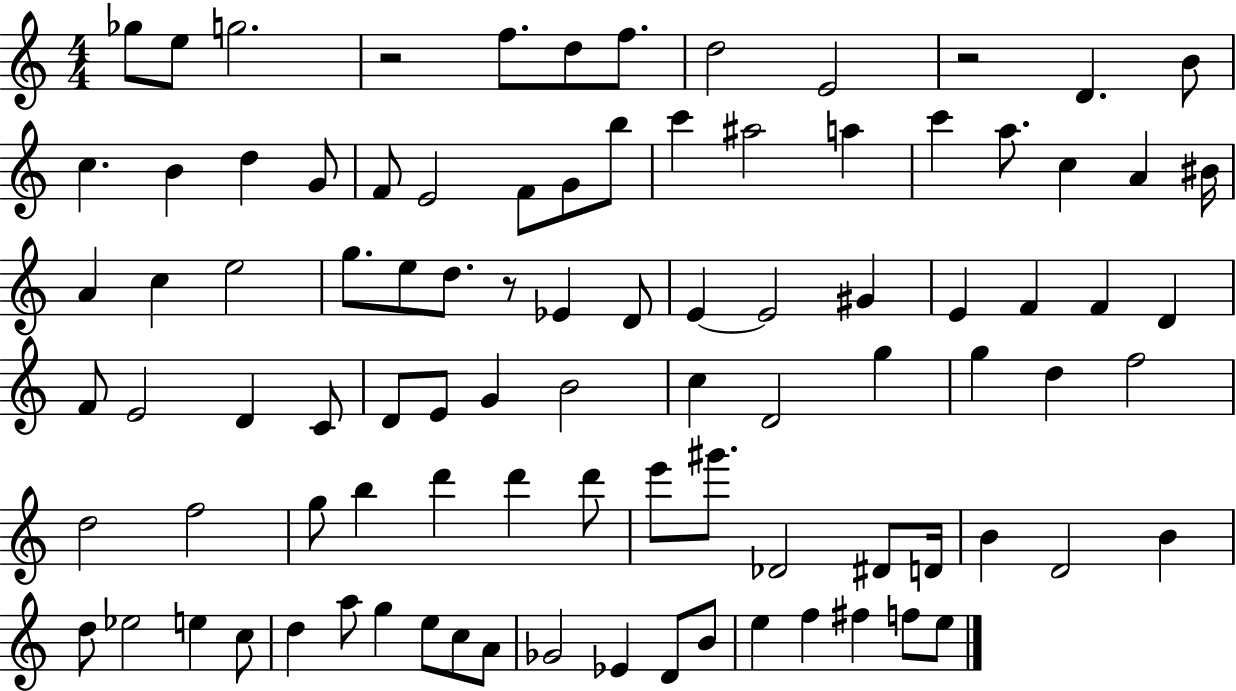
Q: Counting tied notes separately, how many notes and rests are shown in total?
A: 93